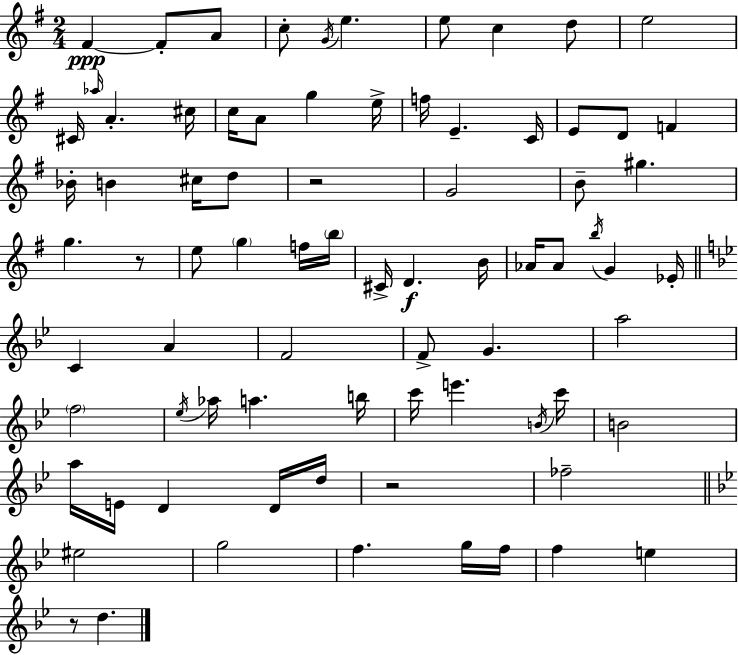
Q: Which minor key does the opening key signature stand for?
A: E minor